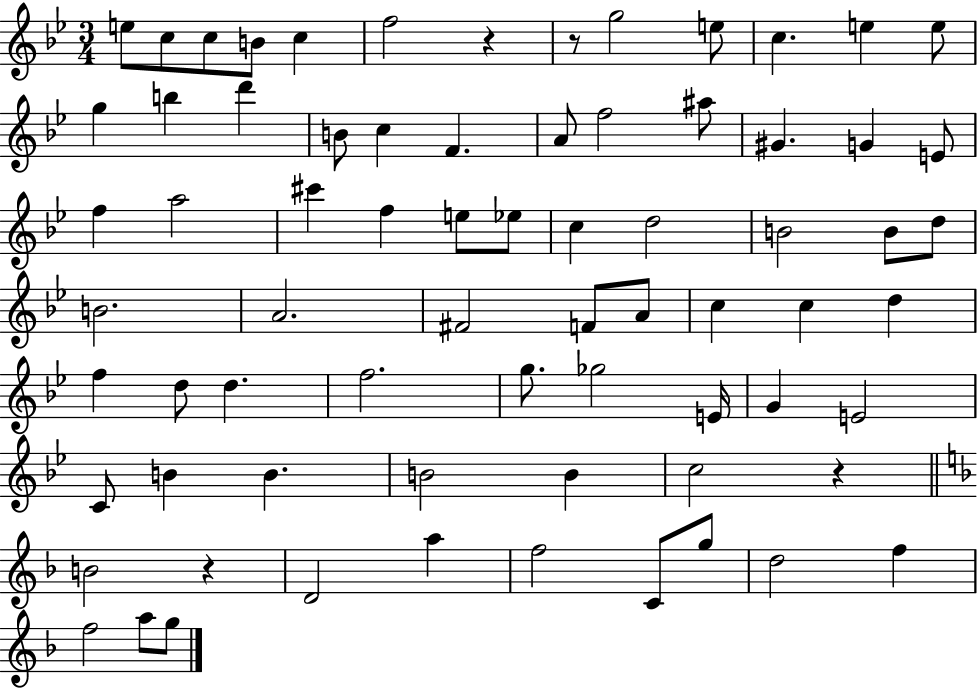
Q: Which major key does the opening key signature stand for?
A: Bb major